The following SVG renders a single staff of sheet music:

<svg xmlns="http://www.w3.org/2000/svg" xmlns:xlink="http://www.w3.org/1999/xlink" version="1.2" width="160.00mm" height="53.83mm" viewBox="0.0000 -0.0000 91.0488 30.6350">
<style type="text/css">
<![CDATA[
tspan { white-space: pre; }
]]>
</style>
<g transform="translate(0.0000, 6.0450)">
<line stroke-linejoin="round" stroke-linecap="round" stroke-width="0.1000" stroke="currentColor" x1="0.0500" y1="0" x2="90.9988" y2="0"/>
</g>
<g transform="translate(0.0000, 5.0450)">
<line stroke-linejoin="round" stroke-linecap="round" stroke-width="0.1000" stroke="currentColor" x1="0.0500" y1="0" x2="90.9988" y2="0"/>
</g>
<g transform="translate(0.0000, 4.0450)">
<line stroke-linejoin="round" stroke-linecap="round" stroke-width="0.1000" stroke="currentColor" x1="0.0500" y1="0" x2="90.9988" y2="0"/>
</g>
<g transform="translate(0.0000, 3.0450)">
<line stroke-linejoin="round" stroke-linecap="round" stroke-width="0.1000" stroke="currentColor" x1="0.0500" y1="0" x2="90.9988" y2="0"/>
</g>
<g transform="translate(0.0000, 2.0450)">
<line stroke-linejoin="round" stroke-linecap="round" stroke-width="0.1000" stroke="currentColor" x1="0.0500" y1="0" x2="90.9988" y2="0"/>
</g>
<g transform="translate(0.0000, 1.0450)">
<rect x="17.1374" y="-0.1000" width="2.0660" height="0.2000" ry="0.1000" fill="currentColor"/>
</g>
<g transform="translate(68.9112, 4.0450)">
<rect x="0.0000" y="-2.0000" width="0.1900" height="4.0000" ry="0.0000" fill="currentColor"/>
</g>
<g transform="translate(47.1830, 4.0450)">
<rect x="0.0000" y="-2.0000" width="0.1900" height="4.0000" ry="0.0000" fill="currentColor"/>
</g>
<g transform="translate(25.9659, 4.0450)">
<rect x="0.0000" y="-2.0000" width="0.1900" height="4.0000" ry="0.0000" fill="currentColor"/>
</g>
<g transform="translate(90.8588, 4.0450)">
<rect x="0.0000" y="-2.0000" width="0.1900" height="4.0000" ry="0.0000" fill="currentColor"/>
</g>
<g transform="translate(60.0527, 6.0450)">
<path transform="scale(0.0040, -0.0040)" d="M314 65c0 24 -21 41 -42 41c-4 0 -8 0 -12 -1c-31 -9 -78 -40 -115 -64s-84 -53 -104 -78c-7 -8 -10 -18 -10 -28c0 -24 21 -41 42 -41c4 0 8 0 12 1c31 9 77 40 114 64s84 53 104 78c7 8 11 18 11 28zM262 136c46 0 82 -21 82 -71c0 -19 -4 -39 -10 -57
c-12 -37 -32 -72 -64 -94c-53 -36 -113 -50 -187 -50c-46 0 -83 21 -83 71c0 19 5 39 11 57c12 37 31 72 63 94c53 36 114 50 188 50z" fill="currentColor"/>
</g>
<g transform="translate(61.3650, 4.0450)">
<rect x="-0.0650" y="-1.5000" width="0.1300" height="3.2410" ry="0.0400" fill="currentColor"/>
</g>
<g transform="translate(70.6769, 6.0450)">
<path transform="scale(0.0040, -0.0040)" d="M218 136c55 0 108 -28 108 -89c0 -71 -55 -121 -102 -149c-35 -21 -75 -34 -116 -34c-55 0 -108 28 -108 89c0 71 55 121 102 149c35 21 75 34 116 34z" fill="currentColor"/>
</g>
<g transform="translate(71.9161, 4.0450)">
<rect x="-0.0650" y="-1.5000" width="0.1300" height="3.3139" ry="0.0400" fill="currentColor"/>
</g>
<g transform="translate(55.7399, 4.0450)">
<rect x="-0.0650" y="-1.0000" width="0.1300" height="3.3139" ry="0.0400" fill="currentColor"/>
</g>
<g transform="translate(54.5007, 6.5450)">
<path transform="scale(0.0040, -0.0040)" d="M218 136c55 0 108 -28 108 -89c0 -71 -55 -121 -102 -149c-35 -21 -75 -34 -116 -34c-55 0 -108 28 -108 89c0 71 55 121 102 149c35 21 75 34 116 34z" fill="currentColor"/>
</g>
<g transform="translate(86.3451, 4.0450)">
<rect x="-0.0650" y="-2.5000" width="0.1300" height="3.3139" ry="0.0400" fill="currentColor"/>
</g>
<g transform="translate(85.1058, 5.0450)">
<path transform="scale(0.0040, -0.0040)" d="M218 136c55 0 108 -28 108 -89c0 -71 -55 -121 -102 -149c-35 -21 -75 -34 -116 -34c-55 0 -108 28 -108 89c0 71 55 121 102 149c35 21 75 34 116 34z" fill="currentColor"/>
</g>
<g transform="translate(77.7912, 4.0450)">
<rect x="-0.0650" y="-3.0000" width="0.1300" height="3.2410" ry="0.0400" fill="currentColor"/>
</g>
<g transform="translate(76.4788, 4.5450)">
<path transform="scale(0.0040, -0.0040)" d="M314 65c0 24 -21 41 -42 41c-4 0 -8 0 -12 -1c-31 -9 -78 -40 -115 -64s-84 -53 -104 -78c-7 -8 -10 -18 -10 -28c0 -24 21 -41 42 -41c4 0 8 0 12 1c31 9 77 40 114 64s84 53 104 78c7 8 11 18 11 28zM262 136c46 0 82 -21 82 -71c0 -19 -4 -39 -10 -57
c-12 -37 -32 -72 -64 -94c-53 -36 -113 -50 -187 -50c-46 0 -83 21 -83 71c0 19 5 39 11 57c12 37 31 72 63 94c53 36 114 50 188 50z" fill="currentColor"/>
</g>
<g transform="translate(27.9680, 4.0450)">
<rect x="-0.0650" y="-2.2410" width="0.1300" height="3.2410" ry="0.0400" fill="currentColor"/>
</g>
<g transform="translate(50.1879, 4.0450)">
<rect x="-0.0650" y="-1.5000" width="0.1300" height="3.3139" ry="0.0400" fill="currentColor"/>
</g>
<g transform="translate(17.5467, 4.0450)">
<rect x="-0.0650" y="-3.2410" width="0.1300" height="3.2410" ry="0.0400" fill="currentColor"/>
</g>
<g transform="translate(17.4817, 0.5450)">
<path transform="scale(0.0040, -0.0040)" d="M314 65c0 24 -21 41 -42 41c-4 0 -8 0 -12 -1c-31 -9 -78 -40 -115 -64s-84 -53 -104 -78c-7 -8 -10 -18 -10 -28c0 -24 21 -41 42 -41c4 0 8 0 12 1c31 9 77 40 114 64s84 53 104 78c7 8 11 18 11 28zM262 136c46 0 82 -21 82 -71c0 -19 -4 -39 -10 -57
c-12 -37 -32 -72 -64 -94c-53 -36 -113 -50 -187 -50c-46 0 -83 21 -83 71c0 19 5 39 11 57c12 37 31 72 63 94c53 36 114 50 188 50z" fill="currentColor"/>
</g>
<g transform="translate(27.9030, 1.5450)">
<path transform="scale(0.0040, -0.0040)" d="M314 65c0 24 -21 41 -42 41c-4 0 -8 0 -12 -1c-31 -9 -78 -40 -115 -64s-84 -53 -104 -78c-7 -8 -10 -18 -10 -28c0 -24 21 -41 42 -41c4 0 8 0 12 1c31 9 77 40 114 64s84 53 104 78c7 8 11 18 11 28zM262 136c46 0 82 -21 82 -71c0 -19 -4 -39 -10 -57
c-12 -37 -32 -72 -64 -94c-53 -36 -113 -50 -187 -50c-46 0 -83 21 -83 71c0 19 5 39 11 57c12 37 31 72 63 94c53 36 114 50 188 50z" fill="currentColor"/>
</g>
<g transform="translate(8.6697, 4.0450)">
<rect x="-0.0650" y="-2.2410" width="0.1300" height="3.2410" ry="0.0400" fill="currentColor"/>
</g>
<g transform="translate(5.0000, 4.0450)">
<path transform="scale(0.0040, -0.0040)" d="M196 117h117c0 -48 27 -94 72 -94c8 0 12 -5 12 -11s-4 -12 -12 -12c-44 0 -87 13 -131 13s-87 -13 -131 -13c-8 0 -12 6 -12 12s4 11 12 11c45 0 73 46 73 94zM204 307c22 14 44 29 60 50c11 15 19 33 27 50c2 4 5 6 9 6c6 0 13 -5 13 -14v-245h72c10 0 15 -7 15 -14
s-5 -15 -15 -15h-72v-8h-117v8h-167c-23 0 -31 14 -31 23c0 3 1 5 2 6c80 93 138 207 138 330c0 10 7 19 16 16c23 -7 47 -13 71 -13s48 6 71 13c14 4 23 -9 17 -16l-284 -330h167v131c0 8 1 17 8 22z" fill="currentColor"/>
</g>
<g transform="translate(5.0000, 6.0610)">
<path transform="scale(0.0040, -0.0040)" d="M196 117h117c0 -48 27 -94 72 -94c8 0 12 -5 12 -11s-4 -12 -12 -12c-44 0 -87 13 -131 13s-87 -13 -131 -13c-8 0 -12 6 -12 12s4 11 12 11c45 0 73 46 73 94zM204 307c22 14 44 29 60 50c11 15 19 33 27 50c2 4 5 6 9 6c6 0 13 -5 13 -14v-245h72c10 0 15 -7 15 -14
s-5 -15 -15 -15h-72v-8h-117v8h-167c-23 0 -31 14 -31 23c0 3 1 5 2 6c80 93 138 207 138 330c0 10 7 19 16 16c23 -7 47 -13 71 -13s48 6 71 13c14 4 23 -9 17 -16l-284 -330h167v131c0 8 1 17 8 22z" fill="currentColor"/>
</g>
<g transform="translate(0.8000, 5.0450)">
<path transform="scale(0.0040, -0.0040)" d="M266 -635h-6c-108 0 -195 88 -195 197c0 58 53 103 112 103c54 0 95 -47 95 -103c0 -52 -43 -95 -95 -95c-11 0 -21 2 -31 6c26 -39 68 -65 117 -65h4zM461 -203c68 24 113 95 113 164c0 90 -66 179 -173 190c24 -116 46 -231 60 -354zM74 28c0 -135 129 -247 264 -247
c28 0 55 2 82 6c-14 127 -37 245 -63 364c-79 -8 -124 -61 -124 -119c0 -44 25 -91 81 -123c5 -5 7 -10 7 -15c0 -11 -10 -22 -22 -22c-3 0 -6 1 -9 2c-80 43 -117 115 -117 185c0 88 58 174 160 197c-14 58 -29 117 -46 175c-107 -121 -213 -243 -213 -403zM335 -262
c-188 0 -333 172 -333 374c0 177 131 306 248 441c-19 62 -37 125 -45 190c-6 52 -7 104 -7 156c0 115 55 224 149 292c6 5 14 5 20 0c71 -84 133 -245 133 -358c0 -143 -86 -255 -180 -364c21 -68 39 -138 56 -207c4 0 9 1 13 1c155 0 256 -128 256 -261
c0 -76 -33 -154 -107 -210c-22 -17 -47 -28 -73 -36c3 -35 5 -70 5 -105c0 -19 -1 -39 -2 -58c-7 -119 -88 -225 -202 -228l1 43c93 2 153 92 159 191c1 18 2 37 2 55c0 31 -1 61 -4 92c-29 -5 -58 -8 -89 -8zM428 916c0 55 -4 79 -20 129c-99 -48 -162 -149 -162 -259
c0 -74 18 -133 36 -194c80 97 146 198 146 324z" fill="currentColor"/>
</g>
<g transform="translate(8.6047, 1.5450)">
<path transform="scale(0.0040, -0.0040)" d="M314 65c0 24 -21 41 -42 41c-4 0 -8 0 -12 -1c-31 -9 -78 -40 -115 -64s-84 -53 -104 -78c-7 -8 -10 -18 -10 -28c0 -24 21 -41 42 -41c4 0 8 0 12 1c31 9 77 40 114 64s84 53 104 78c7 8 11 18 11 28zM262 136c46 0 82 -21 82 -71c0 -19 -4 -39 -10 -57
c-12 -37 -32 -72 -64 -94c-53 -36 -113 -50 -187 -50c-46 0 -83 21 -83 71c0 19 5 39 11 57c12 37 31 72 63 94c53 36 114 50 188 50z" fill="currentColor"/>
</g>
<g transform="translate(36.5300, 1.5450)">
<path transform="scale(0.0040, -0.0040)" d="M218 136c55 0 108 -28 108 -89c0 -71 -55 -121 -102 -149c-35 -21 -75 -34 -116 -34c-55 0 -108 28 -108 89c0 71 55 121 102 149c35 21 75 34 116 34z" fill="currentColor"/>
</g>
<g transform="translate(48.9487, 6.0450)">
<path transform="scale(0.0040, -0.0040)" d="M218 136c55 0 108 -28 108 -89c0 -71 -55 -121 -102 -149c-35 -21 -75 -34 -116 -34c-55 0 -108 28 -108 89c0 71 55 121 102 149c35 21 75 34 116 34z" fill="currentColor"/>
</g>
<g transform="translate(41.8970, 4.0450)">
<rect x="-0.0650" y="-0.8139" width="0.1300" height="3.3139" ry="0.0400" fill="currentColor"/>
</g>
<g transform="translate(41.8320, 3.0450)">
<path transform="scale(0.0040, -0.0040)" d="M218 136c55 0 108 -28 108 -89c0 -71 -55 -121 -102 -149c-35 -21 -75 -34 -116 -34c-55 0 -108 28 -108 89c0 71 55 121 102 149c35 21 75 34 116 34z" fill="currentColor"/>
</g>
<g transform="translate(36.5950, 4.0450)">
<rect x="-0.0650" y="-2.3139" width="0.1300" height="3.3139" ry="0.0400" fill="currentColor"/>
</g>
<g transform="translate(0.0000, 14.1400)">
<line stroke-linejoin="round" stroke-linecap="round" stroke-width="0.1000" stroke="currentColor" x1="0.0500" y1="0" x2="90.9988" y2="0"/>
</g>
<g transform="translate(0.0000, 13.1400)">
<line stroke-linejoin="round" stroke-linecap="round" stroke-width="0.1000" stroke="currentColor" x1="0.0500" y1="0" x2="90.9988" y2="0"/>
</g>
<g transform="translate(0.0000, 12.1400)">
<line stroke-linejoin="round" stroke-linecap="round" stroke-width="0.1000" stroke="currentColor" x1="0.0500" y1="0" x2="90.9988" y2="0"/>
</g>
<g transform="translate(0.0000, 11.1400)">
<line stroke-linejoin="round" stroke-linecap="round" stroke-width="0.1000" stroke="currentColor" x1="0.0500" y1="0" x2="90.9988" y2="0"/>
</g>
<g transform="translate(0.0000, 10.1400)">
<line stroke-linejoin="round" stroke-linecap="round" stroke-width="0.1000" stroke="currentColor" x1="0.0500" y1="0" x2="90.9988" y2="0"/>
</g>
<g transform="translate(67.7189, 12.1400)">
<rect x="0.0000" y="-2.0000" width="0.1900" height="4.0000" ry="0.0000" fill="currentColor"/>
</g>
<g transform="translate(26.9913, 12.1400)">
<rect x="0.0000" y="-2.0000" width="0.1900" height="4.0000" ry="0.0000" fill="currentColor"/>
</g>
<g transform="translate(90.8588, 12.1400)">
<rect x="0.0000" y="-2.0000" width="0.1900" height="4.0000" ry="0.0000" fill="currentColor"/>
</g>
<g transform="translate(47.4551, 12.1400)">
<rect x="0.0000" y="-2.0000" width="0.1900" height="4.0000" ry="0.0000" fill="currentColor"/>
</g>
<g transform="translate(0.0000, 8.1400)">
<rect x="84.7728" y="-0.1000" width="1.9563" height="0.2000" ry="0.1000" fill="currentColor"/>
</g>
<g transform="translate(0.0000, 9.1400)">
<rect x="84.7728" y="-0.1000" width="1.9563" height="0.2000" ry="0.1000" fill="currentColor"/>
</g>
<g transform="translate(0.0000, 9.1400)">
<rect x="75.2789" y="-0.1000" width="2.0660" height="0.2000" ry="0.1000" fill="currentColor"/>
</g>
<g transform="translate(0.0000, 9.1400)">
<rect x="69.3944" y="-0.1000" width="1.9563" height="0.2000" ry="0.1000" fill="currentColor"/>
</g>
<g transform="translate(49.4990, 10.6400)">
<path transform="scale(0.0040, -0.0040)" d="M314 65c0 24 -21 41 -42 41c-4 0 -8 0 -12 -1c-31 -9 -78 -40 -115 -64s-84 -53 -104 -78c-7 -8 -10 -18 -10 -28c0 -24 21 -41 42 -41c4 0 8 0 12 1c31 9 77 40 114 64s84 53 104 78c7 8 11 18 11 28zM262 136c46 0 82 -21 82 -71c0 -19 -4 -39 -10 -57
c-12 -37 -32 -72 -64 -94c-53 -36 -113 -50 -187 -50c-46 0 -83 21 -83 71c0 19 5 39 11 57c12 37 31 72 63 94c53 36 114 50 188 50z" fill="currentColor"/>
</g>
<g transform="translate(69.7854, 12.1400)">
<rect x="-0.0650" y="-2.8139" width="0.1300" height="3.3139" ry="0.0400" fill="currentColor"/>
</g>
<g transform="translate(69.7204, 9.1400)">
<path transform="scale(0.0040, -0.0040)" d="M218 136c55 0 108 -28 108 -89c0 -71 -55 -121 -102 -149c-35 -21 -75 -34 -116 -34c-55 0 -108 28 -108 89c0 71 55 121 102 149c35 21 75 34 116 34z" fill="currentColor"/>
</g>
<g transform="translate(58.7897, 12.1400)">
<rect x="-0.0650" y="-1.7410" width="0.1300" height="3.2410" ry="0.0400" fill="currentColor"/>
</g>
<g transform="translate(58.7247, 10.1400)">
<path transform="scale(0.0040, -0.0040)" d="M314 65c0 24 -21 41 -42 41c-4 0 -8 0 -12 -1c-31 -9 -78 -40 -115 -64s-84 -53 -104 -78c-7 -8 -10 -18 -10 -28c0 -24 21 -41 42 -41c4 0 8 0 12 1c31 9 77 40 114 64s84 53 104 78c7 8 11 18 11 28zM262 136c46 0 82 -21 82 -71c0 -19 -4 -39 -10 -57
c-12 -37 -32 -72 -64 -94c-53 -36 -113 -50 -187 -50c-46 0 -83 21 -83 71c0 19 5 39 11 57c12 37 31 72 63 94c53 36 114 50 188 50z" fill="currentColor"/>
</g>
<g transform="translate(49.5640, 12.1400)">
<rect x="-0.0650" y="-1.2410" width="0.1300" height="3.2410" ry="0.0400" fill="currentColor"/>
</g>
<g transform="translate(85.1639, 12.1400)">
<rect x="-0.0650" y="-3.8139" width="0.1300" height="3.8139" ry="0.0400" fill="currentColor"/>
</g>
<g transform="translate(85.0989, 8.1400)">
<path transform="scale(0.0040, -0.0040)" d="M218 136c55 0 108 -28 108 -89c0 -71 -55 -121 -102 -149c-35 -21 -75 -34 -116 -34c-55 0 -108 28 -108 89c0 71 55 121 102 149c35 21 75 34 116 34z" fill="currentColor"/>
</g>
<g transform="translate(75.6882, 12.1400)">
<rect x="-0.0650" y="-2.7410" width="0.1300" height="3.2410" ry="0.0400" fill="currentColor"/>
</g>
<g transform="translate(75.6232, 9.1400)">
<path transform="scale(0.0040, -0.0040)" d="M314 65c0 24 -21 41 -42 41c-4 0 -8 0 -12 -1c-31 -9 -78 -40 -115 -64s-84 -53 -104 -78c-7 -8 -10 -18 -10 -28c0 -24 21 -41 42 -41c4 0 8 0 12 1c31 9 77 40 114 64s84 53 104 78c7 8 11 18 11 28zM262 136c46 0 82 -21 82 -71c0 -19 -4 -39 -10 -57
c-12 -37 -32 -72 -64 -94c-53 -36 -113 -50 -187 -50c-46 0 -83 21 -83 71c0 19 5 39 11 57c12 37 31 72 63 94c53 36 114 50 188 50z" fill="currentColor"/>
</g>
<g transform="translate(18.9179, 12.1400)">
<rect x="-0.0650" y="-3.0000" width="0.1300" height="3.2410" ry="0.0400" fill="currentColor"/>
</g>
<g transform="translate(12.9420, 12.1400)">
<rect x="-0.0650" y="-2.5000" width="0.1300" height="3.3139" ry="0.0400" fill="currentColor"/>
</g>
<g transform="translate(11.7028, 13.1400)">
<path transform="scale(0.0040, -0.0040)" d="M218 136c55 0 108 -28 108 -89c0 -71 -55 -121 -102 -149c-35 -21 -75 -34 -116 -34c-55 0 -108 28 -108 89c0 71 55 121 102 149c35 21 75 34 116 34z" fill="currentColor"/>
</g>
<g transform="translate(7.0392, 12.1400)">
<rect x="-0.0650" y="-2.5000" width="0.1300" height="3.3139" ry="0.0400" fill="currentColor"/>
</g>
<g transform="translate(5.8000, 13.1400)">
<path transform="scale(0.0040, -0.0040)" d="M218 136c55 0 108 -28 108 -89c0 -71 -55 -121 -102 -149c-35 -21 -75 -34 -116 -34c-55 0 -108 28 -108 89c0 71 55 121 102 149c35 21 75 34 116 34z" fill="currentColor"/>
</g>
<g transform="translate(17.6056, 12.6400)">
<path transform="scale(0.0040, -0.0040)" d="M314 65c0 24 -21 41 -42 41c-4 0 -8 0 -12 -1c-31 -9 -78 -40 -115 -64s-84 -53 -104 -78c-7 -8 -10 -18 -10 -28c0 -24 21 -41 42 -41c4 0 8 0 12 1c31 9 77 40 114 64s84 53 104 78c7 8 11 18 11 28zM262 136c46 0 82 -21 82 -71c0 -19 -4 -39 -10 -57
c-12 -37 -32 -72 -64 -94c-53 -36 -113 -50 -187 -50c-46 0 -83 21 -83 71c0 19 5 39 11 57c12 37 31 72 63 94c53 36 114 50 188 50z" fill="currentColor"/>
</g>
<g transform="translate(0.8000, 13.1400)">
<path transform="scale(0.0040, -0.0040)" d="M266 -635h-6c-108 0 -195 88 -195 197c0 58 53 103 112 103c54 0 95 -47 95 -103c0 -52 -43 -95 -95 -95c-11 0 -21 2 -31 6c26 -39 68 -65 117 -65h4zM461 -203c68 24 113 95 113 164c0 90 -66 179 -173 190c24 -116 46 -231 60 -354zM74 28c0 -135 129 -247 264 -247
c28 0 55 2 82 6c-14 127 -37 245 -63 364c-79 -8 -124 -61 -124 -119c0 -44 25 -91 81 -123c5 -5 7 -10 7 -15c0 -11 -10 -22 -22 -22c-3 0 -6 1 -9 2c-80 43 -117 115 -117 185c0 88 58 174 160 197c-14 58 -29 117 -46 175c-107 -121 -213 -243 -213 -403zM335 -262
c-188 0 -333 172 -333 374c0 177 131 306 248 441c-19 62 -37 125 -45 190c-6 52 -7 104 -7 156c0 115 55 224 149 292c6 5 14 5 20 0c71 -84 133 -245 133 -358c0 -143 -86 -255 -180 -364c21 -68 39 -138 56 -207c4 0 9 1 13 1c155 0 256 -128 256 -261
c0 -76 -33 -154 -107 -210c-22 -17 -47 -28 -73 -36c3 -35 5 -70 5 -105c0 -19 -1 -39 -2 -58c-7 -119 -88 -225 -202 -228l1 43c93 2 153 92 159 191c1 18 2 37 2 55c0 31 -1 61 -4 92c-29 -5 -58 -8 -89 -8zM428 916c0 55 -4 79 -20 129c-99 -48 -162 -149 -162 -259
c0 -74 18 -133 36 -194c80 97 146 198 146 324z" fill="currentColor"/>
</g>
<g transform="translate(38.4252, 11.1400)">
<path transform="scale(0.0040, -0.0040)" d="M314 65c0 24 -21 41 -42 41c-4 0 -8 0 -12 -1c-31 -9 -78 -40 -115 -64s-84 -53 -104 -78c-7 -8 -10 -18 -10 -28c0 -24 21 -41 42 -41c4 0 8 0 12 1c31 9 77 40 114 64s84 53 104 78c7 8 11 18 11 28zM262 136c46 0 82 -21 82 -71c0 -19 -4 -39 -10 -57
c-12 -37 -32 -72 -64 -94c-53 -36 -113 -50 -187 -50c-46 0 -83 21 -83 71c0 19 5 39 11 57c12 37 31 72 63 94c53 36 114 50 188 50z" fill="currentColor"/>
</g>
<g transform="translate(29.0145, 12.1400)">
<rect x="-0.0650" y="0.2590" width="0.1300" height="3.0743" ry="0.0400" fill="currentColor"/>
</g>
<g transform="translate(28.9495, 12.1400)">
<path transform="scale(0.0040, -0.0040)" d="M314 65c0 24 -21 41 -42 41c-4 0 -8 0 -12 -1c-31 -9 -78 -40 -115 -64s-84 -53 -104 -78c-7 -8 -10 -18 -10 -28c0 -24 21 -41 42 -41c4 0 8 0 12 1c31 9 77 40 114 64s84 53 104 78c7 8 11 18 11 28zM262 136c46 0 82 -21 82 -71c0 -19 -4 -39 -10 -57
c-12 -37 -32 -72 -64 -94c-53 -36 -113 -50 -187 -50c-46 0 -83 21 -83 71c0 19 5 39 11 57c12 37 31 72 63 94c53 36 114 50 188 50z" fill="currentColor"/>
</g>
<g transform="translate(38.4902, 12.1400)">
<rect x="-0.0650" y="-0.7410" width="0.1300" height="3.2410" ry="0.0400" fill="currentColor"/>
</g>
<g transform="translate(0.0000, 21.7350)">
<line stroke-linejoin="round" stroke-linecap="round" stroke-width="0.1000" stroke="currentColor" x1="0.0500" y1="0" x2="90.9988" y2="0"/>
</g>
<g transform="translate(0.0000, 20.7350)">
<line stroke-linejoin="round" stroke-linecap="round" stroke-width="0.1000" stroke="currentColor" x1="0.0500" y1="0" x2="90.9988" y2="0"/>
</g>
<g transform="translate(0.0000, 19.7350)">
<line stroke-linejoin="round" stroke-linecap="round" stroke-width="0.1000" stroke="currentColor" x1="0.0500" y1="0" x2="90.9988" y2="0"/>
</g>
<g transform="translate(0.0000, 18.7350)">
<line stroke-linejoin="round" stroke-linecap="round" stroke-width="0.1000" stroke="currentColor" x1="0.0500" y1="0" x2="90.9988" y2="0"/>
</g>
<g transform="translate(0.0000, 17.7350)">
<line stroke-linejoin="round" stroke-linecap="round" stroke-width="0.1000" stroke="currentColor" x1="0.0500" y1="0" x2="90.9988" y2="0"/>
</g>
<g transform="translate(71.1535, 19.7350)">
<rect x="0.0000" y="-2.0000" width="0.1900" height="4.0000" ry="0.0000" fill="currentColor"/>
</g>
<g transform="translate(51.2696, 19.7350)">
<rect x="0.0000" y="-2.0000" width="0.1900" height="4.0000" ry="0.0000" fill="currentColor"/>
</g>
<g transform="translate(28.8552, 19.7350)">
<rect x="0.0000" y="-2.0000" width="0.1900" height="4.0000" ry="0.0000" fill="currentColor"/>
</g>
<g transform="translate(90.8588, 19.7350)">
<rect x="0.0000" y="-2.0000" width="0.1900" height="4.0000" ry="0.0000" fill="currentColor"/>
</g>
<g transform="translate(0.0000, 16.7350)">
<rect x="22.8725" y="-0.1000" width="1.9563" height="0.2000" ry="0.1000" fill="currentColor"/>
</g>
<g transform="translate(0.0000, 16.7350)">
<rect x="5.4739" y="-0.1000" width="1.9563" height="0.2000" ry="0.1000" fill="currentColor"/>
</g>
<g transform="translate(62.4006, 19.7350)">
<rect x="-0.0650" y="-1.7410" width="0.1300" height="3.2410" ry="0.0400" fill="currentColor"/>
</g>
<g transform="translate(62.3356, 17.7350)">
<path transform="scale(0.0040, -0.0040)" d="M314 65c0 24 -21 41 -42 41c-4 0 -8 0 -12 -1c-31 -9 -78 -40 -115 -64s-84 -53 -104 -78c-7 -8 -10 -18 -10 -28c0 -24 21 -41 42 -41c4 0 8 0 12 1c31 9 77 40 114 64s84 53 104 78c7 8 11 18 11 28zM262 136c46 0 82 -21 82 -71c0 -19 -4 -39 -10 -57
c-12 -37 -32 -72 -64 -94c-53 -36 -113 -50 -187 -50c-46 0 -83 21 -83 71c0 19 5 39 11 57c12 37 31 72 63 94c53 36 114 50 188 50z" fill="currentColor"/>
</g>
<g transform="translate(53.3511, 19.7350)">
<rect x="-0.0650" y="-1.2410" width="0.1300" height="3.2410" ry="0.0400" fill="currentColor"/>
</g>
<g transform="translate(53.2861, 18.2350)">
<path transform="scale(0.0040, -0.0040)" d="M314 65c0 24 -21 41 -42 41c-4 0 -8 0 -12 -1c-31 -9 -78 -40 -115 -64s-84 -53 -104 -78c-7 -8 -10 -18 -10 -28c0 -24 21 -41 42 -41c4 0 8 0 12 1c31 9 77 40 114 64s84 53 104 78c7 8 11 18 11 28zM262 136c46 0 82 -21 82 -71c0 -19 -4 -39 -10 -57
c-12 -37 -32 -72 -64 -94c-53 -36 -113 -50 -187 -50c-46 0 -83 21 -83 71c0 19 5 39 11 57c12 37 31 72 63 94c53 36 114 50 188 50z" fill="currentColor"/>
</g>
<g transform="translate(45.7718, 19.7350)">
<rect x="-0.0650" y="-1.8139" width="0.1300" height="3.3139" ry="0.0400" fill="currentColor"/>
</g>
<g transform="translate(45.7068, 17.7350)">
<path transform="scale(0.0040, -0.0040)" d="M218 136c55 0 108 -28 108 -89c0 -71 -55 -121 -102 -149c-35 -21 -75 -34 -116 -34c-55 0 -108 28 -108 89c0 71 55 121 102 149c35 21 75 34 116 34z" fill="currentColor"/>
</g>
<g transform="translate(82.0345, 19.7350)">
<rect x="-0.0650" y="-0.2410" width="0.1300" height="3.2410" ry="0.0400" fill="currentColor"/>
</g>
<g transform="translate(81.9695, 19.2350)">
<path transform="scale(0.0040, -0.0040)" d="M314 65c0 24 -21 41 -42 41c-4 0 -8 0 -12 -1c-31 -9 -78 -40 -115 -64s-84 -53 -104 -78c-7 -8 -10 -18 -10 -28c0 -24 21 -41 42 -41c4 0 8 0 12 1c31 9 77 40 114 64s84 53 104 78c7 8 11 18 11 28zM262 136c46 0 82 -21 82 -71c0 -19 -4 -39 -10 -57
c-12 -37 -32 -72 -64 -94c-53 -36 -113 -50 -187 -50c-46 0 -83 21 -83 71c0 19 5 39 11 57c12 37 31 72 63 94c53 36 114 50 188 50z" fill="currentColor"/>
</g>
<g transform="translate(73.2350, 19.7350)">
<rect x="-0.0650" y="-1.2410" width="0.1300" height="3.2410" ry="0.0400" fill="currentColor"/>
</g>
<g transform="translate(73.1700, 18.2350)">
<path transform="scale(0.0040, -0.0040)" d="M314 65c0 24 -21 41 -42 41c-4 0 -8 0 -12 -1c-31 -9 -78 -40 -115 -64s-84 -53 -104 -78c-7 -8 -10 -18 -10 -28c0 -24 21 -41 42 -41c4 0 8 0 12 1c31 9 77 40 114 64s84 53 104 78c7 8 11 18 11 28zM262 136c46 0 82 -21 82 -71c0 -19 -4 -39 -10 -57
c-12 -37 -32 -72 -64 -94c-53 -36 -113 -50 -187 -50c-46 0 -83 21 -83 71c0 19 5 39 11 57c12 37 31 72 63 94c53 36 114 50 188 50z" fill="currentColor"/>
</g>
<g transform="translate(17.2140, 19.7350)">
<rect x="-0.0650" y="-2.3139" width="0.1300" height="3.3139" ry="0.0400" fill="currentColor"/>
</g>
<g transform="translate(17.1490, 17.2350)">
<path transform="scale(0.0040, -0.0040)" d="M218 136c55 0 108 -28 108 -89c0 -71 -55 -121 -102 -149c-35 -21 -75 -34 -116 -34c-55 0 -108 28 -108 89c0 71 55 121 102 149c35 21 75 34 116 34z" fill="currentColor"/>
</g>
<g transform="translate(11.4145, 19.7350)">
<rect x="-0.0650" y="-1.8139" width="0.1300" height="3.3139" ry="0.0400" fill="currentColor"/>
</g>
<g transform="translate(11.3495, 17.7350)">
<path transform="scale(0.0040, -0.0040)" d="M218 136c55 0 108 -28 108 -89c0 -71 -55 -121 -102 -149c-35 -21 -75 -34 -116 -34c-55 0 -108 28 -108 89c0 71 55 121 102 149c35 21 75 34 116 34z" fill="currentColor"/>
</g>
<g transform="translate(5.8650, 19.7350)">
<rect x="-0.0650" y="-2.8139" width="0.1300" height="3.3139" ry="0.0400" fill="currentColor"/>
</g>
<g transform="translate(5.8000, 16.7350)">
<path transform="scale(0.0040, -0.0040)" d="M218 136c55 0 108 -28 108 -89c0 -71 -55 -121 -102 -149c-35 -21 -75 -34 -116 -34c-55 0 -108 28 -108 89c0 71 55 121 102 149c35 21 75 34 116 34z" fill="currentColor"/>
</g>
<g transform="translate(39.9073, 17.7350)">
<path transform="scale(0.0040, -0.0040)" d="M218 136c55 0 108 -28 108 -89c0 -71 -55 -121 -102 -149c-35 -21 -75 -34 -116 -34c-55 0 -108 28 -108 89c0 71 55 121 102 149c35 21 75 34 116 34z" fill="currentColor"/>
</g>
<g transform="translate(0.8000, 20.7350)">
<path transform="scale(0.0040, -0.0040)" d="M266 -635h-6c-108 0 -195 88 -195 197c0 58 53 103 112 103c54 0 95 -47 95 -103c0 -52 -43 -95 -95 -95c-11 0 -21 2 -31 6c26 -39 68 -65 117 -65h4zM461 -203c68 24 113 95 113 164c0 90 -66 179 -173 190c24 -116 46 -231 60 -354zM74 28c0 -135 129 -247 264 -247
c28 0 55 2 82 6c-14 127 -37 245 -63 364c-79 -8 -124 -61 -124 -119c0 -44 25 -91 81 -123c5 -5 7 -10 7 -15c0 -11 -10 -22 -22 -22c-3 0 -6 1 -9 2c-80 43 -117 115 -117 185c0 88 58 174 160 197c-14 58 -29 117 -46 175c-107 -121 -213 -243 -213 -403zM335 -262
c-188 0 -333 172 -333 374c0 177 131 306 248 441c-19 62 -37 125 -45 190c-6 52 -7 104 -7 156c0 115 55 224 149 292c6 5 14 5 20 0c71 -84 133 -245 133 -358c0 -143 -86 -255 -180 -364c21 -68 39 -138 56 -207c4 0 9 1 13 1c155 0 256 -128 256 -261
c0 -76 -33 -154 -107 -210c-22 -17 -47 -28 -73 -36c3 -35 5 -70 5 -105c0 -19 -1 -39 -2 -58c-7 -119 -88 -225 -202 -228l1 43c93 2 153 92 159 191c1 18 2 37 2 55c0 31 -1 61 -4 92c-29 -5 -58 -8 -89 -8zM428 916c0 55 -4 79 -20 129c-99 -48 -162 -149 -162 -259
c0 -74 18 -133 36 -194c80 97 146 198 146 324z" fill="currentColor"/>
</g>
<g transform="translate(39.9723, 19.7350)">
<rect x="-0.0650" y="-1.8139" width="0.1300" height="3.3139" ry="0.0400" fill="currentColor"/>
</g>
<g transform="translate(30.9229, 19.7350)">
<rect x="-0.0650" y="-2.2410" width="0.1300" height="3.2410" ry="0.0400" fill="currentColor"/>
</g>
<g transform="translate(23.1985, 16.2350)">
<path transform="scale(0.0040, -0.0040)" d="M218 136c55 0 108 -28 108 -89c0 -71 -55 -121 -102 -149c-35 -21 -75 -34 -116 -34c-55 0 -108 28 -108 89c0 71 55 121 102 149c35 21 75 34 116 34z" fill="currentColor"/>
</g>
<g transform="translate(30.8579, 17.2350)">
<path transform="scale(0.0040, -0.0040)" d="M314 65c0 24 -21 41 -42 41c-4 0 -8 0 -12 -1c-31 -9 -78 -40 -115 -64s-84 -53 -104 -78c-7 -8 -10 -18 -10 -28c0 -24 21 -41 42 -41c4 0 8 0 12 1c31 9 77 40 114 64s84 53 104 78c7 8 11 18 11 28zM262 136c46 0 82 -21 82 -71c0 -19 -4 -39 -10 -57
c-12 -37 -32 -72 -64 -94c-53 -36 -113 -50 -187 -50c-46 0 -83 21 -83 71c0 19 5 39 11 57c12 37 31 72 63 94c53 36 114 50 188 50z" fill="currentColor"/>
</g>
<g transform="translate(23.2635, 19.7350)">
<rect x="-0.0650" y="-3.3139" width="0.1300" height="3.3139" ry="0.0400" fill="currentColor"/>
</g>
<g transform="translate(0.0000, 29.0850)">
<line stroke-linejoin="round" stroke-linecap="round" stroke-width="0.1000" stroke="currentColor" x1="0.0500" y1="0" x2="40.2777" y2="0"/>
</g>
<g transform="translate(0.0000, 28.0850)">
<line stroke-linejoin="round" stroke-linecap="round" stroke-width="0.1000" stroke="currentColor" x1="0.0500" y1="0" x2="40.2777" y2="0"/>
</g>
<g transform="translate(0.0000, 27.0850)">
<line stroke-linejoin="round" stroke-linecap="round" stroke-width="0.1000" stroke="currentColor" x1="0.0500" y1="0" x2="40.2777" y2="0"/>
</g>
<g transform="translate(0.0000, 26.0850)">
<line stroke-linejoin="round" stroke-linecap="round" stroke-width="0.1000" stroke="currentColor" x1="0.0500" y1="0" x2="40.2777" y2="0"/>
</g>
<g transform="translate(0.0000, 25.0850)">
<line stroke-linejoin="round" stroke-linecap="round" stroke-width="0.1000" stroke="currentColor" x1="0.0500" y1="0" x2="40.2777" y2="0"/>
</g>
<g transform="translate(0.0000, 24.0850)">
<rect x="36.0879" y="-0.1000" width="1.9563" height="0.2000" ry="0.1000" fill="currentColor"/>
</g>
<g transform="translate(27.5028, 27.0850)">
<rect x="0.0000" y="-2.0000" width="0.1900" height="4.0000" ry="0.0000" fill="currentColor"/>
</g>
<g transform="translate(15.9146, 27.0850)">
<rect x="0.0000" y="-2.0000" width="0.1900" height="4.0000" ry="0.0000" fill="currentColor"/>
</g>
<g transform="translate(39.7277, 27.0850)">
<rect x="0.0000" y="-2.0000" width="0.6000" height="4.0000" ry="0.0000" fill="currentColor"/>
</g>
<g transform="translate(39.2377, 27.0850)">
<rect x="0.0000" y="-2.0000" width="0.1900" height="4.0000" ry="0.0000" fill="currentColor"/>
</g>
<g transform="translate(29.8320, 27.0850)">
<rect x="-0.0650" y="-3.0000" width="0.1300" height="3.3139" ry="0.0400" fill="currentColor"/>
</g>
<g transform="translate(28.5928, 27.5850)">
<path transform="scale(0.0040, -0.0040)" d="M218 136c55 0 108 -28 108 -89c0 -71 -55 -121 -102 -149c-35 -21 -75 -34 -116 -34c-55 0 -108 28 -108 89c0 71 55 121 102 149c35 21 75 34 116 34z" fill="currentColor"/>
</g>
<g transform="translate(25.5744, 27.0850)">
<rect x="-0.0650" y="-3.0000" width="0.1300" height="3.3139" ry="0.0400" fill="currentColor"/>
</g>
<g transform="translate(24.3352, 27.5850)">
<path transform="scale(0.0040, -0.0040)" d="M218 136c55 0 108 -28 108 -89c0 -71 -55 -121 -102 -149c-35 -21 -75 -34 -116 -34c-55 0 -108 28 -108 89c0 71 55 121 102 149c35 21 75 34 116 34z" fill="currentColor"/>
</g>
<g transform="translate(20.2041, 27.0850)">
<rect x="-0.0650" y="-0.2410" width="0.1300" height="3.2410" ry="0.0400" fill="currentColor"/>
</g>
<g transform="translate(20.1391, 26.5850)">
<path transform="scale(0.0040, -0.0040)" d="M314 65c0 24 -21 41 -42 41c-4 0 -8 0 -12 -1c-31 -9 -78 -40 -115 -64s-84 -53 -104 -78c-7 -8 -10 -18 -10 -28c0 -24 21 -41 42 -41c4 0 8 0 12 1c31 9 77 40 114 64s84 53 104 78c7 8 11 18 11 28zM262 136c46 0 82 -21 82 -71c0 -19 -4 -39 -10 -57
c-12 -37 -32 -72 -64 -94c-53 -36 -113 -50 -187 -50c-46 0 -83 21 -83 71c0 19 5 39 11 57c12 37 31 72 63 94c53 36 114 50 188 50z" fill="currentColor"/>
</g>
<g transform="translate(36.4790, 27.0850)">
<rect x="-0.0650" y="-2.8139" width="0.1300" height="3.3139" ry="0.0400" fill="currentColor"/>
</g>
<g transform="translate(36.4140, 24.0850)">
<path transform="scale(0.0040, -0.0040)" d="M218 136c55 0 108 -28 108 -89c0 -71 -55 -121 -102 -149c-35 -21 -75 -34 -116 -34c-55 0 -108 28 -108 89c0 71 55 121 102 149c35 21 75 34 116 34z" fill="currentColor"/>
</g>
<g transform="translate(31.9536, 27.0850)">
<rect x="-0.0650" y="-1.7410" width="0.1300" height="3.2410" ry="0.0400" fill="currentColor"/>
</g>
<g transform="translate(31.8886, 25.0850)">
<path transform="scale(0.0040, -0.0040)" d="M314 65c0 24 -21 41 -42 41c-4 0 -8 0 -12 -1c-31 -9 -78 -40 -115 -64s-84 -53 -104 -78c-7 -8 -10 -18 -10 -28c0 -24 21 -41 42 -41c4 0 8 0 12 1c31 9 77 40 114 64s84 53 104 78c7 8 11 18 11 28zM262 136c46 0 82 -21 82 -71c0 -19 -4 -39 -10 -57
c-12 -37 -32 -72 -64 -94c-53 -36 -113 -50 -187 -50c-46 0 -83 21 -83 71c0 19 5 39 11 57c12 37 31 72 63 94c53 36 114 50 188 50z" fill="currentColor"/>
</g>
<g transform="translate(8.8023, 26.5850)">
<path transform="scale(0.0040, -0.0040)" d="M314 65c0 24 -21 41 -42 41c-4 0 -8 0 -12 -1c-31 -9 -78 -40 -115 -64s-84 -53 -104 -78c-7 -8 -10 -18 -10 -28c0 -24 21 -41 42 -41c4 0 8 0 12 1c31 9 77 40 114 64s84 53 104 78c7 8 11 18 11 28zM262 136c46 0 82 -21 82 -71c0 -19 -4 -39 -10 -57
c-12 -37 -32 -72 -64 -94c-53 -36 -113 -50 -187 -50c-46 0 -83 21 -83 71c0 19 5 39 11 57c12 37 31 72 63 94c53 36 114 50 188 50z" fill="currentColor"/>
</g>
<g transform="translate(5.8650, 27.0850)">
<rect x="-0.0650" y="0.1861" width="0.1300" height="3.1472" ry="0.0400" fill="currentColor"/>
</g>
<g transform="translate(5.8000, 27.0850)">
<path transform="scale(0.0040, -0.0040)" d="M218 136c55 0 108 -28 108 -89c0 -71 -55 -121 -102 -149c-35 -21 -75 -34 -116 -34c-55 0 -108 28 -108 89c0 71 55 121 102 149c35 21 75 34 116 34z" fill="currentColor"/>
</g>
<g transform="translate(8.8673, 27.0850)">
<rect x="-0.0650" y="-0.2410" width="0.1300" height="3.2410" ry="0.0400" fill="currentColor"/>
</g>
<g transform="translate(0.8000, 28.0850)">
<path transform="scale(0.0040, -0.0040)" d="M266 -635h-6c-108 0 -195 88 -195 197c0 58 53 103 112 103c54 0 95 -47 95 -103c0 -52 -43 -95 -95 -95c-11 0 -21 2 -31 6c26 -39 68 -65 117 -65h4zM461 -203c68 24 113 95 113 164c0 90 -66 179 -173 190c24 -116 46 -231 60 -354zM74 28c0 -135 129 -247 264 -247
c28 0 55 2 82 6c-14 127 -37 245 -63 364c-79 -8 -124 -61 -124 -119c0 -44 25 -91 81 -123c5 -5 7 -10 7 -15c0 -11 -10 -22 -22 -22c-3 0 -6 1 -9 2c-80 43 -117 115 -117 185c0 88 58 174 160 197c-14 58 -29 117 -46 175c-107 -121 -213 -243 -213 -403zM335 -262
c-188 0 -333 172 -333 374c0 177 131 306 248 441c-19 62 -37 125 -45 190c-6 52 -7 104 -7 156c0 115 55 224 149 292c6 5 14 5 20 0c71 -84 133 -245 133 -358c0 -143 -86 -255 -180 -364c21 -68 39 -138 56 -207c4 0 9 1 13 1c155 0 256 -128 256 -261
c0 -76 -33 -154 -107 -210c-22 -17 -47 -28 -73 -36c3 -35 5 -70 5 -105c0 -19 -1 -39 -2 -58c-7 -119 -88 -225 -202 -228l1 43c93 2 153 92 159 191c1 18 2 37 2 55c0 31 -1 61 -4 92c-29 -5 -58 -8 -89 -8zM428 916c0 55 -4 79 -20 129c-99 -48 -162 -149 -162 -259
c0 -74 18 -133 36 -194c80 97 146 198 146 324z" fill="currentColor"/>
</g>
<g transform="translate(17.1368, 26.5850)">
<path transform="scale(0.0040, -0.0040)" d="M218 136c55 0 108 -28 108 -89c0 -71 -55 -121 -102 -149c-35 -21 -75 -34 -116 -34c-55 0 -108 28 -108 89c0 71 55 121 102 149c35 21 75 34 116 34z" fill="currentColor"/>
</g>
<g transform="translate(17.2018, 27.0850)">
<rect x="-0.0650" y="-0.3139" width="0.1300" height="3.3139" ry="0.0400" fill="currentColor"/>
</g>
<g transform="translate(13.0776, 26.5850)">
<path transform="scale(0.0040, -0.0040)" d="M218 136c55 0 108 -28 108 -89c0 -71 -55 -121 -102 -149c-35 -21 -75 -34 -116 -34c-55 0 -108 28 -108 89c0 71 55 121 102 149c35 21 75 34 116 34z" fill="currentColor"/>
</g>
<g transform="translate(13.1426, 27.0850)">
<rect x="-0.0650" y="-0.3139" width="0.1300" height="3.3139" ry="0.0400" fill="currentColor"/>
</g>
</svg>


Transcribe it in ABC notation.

X:1
T:
M:4/4
L:1/8
K:C
g4 b4 | g4 g2 d2 | E2 D2 E4 | E2 A4 G2 |
G2 G2 A4 | B4 d4 | e4 f4 | a2 a4 c'2 |
a2 f2 g2 b2 | g4 f2 f2 | e4 f4 | e4 c4 |
B2 c4 c2 | c2 c4 A2 | A2 f4 a2 |]